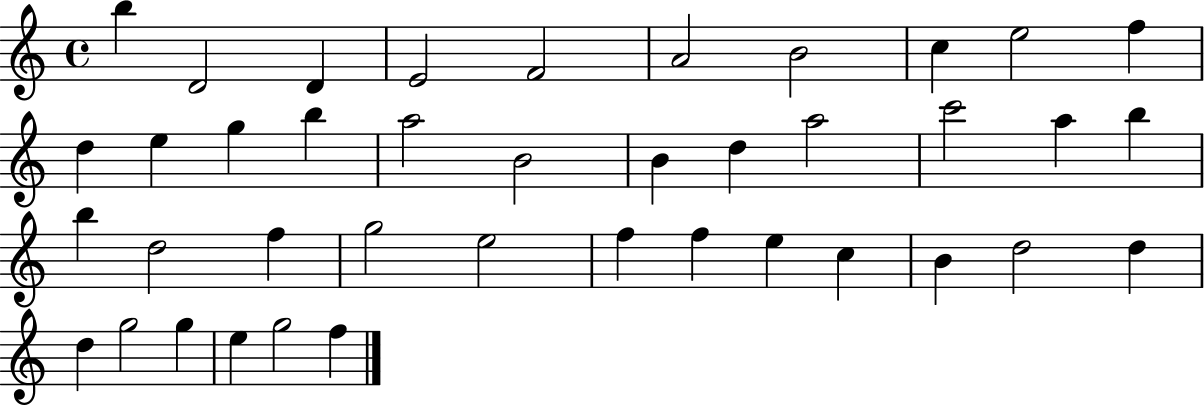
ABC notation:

X:1
T:
M:C
L:1/8
K:C
b2 D4 D2 | E4 F4 | A4 B4 | c2 e4 f2 |
d2 e2 g2 b2 | a4 B4 | B2 d2 a4 | c'4 a2 b2 |
b2 d4 f2 | g4 e4 | f2 f2 e2 c2 | B2 d4 d2 |
d2 g4 g2 | e2 g4 f2 |]